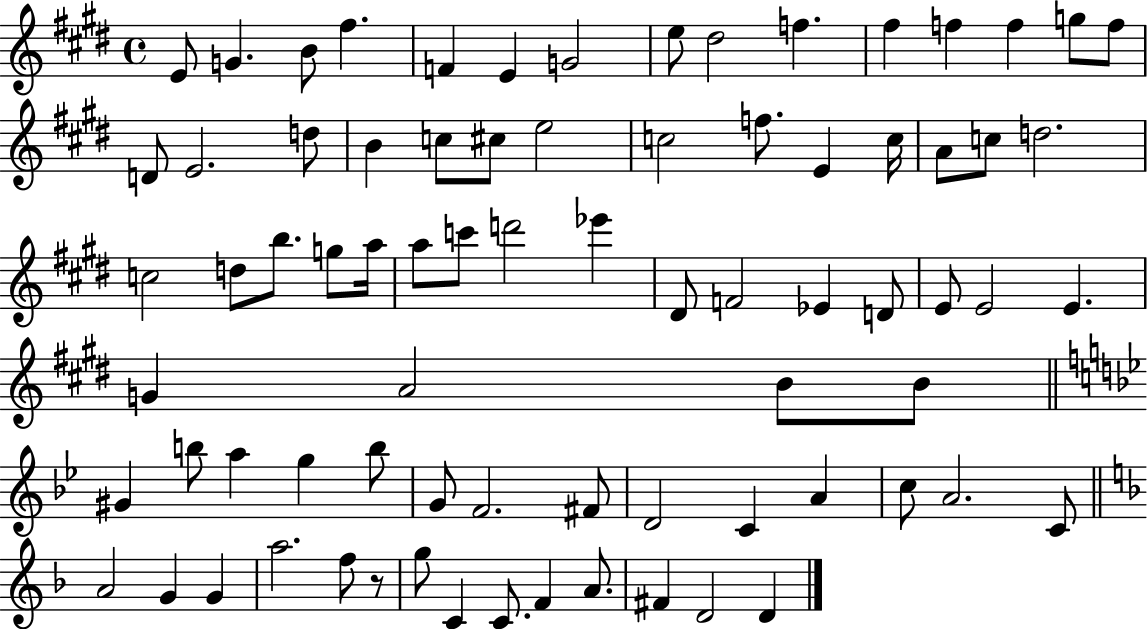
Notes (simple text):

E4/e G4/q. B4/e F#5/q. F4/q E4/q G4/h E5/e D#5/h F5/q. F#5/q F5/q F5/q G5/e F5/e D4/e E4/h. D5/e B4/q C5/e C#5/e E5/h C5/h F5/e. E4/q C5/s A4/e C5/e D5/h. C5/h D5/e B5/e. G5/e A5/s A5/e C6/e D6/h Eb6/q D#4/e F4/h Eb4/q D4/e E4/e E4/h E4/q. G4/q A4/h B4/e B4/e G#4/q B5/e A5/q G5/q B5/e G4/e F4/h. F#4/e D4/h C4/q A4/q C5/e A4/h. C4/e A4/h G4/q G4/q A5/h. F5/e R/e G5/e C4/q C4/e. F4/q A4/e. F#4/q D4/h D4/q